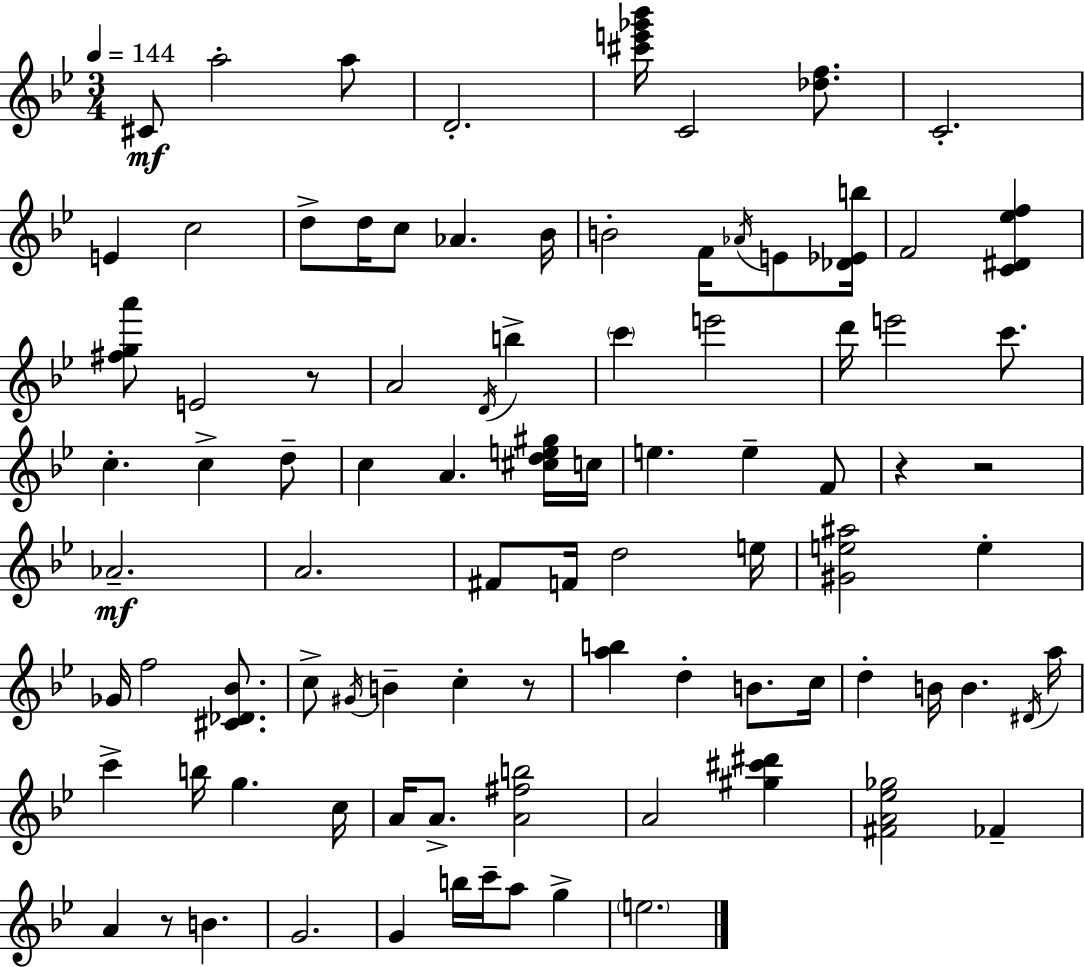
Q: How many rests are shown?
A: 5